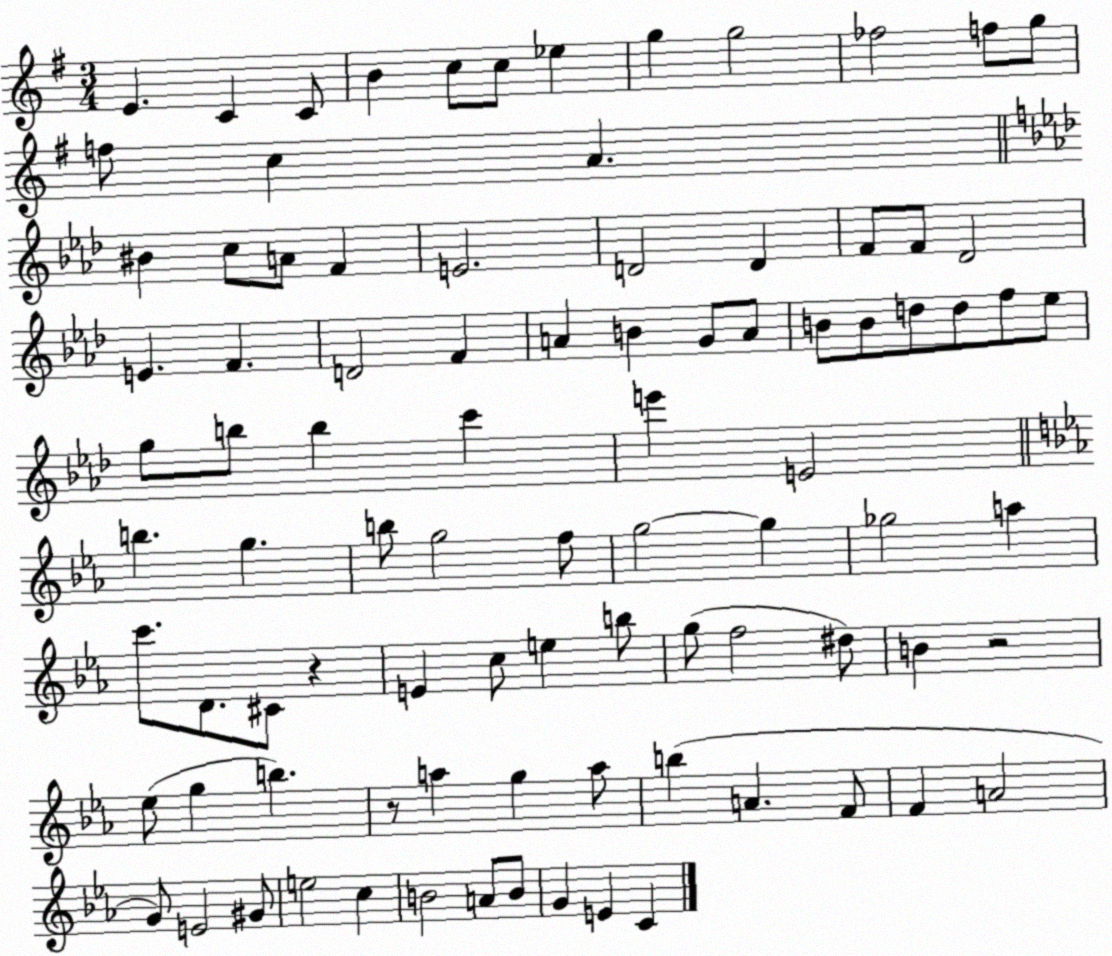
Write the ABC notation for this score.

X:1
T:
M:3/4
L:1/8
K:G
E3 C2 C | B2 c c _e2 | g2 g4 | _f4 =f g |
=f c2 A3 ||
K:Fm
^B2 c =A F2 | =E6 | =D4 =D2 | F F D4 |
=E3 F3 | =D4 F2 | =A2 =B2 G =A | =B =B =d =d f e |
g =b =b2 c'2 | =e'2 =E4 ||
K:Eb
=b3 g3 | =b g4 f | g4- g2 | _g4 =a2 |
c'3/2 D3/2 ^C z2 | =E2 c =e2 =b | (g f4 ^d) | =B2 z4 |
(e g2 =b3) | z =a2 g2 =a | (=b2 =A3 F | F2 =A4 |
G) =E4 ^G | =e4 c2 | =B4 =A =B | G2 =E2 C2 |]